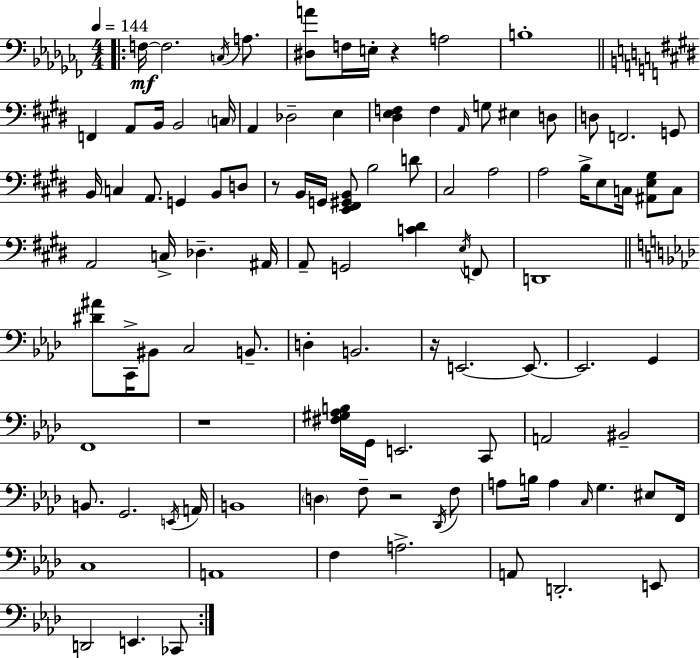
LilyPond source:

{
  \clef bass
  \numericTimeSignature
  \time 4/4
  \key aes \minor
  \tempo 4 = 144
  \repeat volta 2 { \bar ".|:" f16~\mf f2. \acciaccatura { c16 } a8. | <dis a'>8 f16 e16-. r4 a2 | b1-. | \bar "||" \break \key e \major f,4 a,8 b,16 b,2 \parenthesize c16 | a,4 des2-- e4 | <dis e f>4 f4 \grace { a,16 } g8 eis4 d8 | d8 f,2. g,8 | \break b,16 c4 a,8. g,4 b,8 d8 | r8 b,16 g,16 <e, fis, gis, b,>8 b2 d'8 | cis2 a2 | a2 b16-> e8 c16 <ais, e gis>8 c8 | \break a,2 c16-> des4.-- ais,16 | a,8-- g,2 <c' dis'>4 \acciaccatura { e16 } f,8 | d,1 | \bar "||" \break \key aes \major <dis' ais'>8 c,16-> bis,8 c2 b,8.-- | d4-. b,2. | r16 e,2.~ e,8.~ | e,2. g,4 | \break f,1 | r1 | <fis gis aes b>16 g,16 e,2. c,8 | a,2 bis,2-- | \break b,8. g,2. \acciaccatura { e,16 } a,16 | b,1 | \parenthesize d4 f8-- r2 \acciaccatura { des,16 } f8 | a8 b16 a4 \grace { c16 } g4. eis8 f,16 | \break c1 | a,1 | f4 a2.-> | a,8 d,2.-. e,8 | \break d,2 e,4. ces,8 | }
}